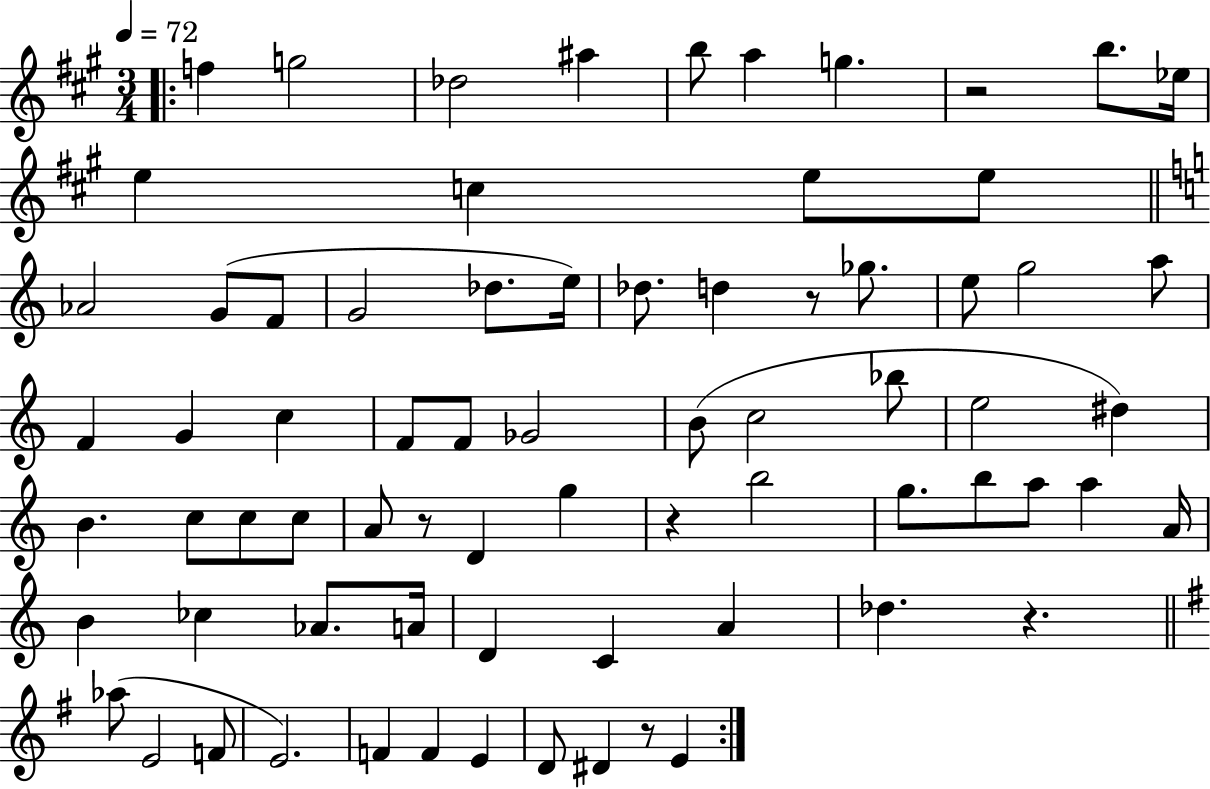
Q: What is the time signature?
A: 3/4